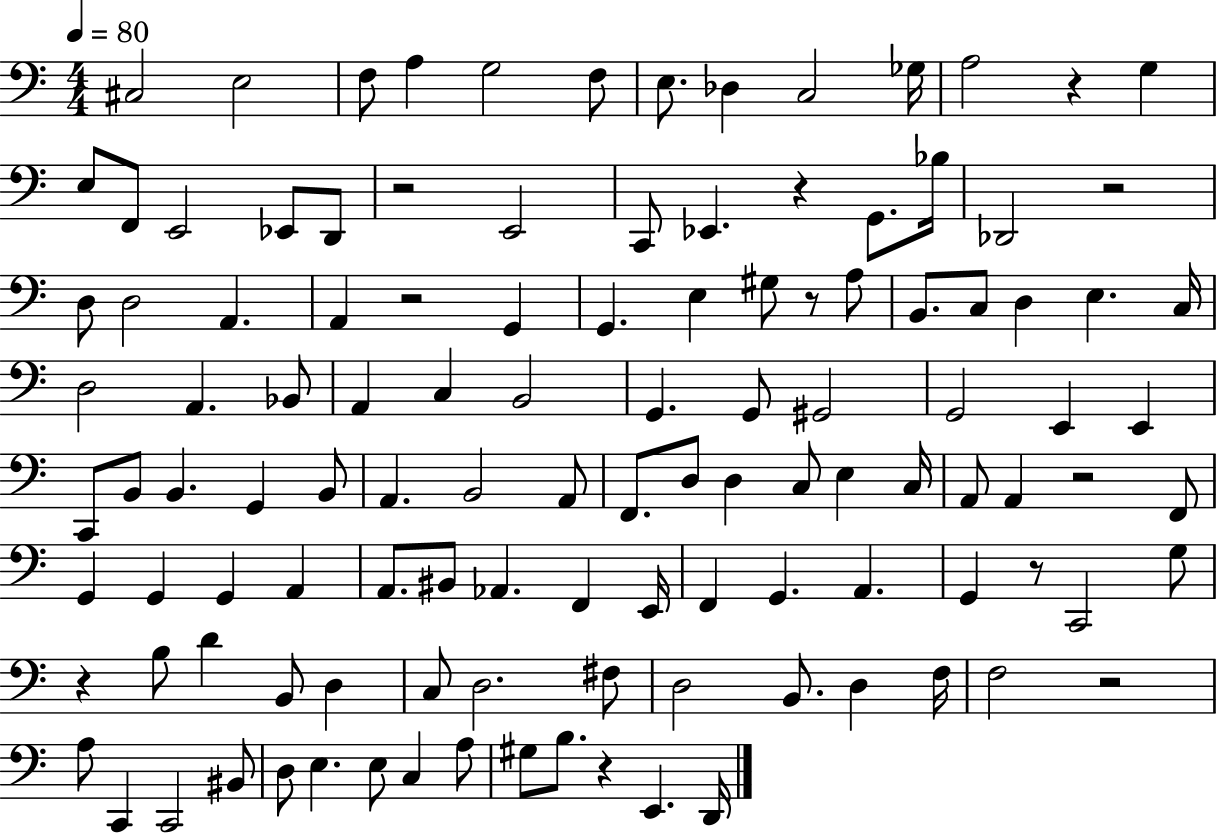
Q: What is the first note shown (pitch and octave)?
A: C#3